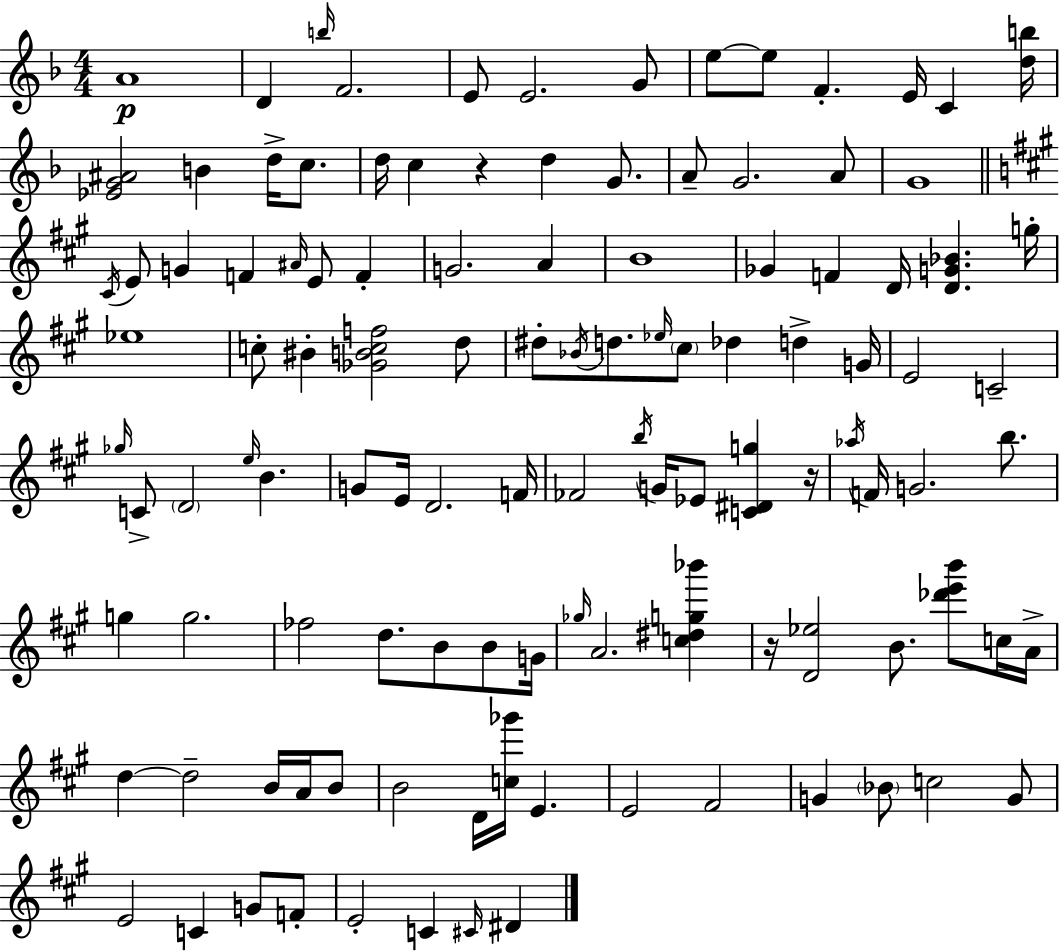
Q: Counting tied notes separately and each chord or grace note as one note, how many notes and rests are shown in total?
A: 114